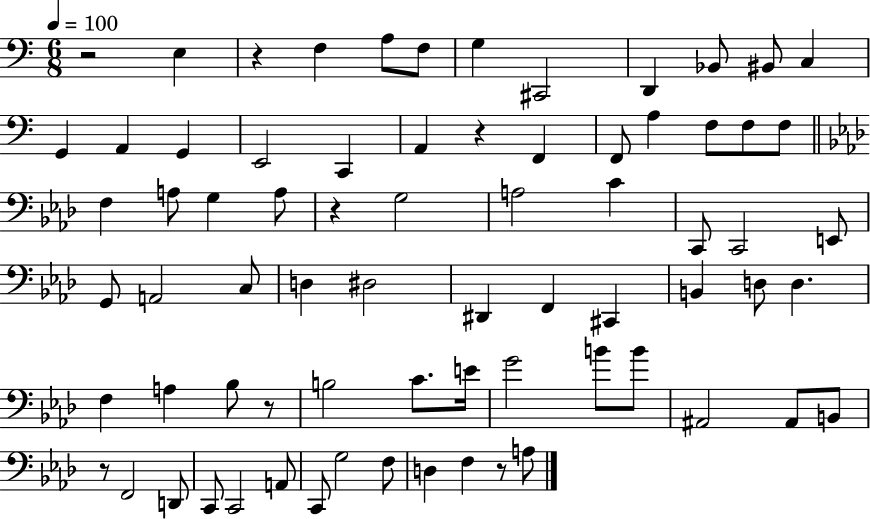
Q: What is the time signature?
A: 6/8